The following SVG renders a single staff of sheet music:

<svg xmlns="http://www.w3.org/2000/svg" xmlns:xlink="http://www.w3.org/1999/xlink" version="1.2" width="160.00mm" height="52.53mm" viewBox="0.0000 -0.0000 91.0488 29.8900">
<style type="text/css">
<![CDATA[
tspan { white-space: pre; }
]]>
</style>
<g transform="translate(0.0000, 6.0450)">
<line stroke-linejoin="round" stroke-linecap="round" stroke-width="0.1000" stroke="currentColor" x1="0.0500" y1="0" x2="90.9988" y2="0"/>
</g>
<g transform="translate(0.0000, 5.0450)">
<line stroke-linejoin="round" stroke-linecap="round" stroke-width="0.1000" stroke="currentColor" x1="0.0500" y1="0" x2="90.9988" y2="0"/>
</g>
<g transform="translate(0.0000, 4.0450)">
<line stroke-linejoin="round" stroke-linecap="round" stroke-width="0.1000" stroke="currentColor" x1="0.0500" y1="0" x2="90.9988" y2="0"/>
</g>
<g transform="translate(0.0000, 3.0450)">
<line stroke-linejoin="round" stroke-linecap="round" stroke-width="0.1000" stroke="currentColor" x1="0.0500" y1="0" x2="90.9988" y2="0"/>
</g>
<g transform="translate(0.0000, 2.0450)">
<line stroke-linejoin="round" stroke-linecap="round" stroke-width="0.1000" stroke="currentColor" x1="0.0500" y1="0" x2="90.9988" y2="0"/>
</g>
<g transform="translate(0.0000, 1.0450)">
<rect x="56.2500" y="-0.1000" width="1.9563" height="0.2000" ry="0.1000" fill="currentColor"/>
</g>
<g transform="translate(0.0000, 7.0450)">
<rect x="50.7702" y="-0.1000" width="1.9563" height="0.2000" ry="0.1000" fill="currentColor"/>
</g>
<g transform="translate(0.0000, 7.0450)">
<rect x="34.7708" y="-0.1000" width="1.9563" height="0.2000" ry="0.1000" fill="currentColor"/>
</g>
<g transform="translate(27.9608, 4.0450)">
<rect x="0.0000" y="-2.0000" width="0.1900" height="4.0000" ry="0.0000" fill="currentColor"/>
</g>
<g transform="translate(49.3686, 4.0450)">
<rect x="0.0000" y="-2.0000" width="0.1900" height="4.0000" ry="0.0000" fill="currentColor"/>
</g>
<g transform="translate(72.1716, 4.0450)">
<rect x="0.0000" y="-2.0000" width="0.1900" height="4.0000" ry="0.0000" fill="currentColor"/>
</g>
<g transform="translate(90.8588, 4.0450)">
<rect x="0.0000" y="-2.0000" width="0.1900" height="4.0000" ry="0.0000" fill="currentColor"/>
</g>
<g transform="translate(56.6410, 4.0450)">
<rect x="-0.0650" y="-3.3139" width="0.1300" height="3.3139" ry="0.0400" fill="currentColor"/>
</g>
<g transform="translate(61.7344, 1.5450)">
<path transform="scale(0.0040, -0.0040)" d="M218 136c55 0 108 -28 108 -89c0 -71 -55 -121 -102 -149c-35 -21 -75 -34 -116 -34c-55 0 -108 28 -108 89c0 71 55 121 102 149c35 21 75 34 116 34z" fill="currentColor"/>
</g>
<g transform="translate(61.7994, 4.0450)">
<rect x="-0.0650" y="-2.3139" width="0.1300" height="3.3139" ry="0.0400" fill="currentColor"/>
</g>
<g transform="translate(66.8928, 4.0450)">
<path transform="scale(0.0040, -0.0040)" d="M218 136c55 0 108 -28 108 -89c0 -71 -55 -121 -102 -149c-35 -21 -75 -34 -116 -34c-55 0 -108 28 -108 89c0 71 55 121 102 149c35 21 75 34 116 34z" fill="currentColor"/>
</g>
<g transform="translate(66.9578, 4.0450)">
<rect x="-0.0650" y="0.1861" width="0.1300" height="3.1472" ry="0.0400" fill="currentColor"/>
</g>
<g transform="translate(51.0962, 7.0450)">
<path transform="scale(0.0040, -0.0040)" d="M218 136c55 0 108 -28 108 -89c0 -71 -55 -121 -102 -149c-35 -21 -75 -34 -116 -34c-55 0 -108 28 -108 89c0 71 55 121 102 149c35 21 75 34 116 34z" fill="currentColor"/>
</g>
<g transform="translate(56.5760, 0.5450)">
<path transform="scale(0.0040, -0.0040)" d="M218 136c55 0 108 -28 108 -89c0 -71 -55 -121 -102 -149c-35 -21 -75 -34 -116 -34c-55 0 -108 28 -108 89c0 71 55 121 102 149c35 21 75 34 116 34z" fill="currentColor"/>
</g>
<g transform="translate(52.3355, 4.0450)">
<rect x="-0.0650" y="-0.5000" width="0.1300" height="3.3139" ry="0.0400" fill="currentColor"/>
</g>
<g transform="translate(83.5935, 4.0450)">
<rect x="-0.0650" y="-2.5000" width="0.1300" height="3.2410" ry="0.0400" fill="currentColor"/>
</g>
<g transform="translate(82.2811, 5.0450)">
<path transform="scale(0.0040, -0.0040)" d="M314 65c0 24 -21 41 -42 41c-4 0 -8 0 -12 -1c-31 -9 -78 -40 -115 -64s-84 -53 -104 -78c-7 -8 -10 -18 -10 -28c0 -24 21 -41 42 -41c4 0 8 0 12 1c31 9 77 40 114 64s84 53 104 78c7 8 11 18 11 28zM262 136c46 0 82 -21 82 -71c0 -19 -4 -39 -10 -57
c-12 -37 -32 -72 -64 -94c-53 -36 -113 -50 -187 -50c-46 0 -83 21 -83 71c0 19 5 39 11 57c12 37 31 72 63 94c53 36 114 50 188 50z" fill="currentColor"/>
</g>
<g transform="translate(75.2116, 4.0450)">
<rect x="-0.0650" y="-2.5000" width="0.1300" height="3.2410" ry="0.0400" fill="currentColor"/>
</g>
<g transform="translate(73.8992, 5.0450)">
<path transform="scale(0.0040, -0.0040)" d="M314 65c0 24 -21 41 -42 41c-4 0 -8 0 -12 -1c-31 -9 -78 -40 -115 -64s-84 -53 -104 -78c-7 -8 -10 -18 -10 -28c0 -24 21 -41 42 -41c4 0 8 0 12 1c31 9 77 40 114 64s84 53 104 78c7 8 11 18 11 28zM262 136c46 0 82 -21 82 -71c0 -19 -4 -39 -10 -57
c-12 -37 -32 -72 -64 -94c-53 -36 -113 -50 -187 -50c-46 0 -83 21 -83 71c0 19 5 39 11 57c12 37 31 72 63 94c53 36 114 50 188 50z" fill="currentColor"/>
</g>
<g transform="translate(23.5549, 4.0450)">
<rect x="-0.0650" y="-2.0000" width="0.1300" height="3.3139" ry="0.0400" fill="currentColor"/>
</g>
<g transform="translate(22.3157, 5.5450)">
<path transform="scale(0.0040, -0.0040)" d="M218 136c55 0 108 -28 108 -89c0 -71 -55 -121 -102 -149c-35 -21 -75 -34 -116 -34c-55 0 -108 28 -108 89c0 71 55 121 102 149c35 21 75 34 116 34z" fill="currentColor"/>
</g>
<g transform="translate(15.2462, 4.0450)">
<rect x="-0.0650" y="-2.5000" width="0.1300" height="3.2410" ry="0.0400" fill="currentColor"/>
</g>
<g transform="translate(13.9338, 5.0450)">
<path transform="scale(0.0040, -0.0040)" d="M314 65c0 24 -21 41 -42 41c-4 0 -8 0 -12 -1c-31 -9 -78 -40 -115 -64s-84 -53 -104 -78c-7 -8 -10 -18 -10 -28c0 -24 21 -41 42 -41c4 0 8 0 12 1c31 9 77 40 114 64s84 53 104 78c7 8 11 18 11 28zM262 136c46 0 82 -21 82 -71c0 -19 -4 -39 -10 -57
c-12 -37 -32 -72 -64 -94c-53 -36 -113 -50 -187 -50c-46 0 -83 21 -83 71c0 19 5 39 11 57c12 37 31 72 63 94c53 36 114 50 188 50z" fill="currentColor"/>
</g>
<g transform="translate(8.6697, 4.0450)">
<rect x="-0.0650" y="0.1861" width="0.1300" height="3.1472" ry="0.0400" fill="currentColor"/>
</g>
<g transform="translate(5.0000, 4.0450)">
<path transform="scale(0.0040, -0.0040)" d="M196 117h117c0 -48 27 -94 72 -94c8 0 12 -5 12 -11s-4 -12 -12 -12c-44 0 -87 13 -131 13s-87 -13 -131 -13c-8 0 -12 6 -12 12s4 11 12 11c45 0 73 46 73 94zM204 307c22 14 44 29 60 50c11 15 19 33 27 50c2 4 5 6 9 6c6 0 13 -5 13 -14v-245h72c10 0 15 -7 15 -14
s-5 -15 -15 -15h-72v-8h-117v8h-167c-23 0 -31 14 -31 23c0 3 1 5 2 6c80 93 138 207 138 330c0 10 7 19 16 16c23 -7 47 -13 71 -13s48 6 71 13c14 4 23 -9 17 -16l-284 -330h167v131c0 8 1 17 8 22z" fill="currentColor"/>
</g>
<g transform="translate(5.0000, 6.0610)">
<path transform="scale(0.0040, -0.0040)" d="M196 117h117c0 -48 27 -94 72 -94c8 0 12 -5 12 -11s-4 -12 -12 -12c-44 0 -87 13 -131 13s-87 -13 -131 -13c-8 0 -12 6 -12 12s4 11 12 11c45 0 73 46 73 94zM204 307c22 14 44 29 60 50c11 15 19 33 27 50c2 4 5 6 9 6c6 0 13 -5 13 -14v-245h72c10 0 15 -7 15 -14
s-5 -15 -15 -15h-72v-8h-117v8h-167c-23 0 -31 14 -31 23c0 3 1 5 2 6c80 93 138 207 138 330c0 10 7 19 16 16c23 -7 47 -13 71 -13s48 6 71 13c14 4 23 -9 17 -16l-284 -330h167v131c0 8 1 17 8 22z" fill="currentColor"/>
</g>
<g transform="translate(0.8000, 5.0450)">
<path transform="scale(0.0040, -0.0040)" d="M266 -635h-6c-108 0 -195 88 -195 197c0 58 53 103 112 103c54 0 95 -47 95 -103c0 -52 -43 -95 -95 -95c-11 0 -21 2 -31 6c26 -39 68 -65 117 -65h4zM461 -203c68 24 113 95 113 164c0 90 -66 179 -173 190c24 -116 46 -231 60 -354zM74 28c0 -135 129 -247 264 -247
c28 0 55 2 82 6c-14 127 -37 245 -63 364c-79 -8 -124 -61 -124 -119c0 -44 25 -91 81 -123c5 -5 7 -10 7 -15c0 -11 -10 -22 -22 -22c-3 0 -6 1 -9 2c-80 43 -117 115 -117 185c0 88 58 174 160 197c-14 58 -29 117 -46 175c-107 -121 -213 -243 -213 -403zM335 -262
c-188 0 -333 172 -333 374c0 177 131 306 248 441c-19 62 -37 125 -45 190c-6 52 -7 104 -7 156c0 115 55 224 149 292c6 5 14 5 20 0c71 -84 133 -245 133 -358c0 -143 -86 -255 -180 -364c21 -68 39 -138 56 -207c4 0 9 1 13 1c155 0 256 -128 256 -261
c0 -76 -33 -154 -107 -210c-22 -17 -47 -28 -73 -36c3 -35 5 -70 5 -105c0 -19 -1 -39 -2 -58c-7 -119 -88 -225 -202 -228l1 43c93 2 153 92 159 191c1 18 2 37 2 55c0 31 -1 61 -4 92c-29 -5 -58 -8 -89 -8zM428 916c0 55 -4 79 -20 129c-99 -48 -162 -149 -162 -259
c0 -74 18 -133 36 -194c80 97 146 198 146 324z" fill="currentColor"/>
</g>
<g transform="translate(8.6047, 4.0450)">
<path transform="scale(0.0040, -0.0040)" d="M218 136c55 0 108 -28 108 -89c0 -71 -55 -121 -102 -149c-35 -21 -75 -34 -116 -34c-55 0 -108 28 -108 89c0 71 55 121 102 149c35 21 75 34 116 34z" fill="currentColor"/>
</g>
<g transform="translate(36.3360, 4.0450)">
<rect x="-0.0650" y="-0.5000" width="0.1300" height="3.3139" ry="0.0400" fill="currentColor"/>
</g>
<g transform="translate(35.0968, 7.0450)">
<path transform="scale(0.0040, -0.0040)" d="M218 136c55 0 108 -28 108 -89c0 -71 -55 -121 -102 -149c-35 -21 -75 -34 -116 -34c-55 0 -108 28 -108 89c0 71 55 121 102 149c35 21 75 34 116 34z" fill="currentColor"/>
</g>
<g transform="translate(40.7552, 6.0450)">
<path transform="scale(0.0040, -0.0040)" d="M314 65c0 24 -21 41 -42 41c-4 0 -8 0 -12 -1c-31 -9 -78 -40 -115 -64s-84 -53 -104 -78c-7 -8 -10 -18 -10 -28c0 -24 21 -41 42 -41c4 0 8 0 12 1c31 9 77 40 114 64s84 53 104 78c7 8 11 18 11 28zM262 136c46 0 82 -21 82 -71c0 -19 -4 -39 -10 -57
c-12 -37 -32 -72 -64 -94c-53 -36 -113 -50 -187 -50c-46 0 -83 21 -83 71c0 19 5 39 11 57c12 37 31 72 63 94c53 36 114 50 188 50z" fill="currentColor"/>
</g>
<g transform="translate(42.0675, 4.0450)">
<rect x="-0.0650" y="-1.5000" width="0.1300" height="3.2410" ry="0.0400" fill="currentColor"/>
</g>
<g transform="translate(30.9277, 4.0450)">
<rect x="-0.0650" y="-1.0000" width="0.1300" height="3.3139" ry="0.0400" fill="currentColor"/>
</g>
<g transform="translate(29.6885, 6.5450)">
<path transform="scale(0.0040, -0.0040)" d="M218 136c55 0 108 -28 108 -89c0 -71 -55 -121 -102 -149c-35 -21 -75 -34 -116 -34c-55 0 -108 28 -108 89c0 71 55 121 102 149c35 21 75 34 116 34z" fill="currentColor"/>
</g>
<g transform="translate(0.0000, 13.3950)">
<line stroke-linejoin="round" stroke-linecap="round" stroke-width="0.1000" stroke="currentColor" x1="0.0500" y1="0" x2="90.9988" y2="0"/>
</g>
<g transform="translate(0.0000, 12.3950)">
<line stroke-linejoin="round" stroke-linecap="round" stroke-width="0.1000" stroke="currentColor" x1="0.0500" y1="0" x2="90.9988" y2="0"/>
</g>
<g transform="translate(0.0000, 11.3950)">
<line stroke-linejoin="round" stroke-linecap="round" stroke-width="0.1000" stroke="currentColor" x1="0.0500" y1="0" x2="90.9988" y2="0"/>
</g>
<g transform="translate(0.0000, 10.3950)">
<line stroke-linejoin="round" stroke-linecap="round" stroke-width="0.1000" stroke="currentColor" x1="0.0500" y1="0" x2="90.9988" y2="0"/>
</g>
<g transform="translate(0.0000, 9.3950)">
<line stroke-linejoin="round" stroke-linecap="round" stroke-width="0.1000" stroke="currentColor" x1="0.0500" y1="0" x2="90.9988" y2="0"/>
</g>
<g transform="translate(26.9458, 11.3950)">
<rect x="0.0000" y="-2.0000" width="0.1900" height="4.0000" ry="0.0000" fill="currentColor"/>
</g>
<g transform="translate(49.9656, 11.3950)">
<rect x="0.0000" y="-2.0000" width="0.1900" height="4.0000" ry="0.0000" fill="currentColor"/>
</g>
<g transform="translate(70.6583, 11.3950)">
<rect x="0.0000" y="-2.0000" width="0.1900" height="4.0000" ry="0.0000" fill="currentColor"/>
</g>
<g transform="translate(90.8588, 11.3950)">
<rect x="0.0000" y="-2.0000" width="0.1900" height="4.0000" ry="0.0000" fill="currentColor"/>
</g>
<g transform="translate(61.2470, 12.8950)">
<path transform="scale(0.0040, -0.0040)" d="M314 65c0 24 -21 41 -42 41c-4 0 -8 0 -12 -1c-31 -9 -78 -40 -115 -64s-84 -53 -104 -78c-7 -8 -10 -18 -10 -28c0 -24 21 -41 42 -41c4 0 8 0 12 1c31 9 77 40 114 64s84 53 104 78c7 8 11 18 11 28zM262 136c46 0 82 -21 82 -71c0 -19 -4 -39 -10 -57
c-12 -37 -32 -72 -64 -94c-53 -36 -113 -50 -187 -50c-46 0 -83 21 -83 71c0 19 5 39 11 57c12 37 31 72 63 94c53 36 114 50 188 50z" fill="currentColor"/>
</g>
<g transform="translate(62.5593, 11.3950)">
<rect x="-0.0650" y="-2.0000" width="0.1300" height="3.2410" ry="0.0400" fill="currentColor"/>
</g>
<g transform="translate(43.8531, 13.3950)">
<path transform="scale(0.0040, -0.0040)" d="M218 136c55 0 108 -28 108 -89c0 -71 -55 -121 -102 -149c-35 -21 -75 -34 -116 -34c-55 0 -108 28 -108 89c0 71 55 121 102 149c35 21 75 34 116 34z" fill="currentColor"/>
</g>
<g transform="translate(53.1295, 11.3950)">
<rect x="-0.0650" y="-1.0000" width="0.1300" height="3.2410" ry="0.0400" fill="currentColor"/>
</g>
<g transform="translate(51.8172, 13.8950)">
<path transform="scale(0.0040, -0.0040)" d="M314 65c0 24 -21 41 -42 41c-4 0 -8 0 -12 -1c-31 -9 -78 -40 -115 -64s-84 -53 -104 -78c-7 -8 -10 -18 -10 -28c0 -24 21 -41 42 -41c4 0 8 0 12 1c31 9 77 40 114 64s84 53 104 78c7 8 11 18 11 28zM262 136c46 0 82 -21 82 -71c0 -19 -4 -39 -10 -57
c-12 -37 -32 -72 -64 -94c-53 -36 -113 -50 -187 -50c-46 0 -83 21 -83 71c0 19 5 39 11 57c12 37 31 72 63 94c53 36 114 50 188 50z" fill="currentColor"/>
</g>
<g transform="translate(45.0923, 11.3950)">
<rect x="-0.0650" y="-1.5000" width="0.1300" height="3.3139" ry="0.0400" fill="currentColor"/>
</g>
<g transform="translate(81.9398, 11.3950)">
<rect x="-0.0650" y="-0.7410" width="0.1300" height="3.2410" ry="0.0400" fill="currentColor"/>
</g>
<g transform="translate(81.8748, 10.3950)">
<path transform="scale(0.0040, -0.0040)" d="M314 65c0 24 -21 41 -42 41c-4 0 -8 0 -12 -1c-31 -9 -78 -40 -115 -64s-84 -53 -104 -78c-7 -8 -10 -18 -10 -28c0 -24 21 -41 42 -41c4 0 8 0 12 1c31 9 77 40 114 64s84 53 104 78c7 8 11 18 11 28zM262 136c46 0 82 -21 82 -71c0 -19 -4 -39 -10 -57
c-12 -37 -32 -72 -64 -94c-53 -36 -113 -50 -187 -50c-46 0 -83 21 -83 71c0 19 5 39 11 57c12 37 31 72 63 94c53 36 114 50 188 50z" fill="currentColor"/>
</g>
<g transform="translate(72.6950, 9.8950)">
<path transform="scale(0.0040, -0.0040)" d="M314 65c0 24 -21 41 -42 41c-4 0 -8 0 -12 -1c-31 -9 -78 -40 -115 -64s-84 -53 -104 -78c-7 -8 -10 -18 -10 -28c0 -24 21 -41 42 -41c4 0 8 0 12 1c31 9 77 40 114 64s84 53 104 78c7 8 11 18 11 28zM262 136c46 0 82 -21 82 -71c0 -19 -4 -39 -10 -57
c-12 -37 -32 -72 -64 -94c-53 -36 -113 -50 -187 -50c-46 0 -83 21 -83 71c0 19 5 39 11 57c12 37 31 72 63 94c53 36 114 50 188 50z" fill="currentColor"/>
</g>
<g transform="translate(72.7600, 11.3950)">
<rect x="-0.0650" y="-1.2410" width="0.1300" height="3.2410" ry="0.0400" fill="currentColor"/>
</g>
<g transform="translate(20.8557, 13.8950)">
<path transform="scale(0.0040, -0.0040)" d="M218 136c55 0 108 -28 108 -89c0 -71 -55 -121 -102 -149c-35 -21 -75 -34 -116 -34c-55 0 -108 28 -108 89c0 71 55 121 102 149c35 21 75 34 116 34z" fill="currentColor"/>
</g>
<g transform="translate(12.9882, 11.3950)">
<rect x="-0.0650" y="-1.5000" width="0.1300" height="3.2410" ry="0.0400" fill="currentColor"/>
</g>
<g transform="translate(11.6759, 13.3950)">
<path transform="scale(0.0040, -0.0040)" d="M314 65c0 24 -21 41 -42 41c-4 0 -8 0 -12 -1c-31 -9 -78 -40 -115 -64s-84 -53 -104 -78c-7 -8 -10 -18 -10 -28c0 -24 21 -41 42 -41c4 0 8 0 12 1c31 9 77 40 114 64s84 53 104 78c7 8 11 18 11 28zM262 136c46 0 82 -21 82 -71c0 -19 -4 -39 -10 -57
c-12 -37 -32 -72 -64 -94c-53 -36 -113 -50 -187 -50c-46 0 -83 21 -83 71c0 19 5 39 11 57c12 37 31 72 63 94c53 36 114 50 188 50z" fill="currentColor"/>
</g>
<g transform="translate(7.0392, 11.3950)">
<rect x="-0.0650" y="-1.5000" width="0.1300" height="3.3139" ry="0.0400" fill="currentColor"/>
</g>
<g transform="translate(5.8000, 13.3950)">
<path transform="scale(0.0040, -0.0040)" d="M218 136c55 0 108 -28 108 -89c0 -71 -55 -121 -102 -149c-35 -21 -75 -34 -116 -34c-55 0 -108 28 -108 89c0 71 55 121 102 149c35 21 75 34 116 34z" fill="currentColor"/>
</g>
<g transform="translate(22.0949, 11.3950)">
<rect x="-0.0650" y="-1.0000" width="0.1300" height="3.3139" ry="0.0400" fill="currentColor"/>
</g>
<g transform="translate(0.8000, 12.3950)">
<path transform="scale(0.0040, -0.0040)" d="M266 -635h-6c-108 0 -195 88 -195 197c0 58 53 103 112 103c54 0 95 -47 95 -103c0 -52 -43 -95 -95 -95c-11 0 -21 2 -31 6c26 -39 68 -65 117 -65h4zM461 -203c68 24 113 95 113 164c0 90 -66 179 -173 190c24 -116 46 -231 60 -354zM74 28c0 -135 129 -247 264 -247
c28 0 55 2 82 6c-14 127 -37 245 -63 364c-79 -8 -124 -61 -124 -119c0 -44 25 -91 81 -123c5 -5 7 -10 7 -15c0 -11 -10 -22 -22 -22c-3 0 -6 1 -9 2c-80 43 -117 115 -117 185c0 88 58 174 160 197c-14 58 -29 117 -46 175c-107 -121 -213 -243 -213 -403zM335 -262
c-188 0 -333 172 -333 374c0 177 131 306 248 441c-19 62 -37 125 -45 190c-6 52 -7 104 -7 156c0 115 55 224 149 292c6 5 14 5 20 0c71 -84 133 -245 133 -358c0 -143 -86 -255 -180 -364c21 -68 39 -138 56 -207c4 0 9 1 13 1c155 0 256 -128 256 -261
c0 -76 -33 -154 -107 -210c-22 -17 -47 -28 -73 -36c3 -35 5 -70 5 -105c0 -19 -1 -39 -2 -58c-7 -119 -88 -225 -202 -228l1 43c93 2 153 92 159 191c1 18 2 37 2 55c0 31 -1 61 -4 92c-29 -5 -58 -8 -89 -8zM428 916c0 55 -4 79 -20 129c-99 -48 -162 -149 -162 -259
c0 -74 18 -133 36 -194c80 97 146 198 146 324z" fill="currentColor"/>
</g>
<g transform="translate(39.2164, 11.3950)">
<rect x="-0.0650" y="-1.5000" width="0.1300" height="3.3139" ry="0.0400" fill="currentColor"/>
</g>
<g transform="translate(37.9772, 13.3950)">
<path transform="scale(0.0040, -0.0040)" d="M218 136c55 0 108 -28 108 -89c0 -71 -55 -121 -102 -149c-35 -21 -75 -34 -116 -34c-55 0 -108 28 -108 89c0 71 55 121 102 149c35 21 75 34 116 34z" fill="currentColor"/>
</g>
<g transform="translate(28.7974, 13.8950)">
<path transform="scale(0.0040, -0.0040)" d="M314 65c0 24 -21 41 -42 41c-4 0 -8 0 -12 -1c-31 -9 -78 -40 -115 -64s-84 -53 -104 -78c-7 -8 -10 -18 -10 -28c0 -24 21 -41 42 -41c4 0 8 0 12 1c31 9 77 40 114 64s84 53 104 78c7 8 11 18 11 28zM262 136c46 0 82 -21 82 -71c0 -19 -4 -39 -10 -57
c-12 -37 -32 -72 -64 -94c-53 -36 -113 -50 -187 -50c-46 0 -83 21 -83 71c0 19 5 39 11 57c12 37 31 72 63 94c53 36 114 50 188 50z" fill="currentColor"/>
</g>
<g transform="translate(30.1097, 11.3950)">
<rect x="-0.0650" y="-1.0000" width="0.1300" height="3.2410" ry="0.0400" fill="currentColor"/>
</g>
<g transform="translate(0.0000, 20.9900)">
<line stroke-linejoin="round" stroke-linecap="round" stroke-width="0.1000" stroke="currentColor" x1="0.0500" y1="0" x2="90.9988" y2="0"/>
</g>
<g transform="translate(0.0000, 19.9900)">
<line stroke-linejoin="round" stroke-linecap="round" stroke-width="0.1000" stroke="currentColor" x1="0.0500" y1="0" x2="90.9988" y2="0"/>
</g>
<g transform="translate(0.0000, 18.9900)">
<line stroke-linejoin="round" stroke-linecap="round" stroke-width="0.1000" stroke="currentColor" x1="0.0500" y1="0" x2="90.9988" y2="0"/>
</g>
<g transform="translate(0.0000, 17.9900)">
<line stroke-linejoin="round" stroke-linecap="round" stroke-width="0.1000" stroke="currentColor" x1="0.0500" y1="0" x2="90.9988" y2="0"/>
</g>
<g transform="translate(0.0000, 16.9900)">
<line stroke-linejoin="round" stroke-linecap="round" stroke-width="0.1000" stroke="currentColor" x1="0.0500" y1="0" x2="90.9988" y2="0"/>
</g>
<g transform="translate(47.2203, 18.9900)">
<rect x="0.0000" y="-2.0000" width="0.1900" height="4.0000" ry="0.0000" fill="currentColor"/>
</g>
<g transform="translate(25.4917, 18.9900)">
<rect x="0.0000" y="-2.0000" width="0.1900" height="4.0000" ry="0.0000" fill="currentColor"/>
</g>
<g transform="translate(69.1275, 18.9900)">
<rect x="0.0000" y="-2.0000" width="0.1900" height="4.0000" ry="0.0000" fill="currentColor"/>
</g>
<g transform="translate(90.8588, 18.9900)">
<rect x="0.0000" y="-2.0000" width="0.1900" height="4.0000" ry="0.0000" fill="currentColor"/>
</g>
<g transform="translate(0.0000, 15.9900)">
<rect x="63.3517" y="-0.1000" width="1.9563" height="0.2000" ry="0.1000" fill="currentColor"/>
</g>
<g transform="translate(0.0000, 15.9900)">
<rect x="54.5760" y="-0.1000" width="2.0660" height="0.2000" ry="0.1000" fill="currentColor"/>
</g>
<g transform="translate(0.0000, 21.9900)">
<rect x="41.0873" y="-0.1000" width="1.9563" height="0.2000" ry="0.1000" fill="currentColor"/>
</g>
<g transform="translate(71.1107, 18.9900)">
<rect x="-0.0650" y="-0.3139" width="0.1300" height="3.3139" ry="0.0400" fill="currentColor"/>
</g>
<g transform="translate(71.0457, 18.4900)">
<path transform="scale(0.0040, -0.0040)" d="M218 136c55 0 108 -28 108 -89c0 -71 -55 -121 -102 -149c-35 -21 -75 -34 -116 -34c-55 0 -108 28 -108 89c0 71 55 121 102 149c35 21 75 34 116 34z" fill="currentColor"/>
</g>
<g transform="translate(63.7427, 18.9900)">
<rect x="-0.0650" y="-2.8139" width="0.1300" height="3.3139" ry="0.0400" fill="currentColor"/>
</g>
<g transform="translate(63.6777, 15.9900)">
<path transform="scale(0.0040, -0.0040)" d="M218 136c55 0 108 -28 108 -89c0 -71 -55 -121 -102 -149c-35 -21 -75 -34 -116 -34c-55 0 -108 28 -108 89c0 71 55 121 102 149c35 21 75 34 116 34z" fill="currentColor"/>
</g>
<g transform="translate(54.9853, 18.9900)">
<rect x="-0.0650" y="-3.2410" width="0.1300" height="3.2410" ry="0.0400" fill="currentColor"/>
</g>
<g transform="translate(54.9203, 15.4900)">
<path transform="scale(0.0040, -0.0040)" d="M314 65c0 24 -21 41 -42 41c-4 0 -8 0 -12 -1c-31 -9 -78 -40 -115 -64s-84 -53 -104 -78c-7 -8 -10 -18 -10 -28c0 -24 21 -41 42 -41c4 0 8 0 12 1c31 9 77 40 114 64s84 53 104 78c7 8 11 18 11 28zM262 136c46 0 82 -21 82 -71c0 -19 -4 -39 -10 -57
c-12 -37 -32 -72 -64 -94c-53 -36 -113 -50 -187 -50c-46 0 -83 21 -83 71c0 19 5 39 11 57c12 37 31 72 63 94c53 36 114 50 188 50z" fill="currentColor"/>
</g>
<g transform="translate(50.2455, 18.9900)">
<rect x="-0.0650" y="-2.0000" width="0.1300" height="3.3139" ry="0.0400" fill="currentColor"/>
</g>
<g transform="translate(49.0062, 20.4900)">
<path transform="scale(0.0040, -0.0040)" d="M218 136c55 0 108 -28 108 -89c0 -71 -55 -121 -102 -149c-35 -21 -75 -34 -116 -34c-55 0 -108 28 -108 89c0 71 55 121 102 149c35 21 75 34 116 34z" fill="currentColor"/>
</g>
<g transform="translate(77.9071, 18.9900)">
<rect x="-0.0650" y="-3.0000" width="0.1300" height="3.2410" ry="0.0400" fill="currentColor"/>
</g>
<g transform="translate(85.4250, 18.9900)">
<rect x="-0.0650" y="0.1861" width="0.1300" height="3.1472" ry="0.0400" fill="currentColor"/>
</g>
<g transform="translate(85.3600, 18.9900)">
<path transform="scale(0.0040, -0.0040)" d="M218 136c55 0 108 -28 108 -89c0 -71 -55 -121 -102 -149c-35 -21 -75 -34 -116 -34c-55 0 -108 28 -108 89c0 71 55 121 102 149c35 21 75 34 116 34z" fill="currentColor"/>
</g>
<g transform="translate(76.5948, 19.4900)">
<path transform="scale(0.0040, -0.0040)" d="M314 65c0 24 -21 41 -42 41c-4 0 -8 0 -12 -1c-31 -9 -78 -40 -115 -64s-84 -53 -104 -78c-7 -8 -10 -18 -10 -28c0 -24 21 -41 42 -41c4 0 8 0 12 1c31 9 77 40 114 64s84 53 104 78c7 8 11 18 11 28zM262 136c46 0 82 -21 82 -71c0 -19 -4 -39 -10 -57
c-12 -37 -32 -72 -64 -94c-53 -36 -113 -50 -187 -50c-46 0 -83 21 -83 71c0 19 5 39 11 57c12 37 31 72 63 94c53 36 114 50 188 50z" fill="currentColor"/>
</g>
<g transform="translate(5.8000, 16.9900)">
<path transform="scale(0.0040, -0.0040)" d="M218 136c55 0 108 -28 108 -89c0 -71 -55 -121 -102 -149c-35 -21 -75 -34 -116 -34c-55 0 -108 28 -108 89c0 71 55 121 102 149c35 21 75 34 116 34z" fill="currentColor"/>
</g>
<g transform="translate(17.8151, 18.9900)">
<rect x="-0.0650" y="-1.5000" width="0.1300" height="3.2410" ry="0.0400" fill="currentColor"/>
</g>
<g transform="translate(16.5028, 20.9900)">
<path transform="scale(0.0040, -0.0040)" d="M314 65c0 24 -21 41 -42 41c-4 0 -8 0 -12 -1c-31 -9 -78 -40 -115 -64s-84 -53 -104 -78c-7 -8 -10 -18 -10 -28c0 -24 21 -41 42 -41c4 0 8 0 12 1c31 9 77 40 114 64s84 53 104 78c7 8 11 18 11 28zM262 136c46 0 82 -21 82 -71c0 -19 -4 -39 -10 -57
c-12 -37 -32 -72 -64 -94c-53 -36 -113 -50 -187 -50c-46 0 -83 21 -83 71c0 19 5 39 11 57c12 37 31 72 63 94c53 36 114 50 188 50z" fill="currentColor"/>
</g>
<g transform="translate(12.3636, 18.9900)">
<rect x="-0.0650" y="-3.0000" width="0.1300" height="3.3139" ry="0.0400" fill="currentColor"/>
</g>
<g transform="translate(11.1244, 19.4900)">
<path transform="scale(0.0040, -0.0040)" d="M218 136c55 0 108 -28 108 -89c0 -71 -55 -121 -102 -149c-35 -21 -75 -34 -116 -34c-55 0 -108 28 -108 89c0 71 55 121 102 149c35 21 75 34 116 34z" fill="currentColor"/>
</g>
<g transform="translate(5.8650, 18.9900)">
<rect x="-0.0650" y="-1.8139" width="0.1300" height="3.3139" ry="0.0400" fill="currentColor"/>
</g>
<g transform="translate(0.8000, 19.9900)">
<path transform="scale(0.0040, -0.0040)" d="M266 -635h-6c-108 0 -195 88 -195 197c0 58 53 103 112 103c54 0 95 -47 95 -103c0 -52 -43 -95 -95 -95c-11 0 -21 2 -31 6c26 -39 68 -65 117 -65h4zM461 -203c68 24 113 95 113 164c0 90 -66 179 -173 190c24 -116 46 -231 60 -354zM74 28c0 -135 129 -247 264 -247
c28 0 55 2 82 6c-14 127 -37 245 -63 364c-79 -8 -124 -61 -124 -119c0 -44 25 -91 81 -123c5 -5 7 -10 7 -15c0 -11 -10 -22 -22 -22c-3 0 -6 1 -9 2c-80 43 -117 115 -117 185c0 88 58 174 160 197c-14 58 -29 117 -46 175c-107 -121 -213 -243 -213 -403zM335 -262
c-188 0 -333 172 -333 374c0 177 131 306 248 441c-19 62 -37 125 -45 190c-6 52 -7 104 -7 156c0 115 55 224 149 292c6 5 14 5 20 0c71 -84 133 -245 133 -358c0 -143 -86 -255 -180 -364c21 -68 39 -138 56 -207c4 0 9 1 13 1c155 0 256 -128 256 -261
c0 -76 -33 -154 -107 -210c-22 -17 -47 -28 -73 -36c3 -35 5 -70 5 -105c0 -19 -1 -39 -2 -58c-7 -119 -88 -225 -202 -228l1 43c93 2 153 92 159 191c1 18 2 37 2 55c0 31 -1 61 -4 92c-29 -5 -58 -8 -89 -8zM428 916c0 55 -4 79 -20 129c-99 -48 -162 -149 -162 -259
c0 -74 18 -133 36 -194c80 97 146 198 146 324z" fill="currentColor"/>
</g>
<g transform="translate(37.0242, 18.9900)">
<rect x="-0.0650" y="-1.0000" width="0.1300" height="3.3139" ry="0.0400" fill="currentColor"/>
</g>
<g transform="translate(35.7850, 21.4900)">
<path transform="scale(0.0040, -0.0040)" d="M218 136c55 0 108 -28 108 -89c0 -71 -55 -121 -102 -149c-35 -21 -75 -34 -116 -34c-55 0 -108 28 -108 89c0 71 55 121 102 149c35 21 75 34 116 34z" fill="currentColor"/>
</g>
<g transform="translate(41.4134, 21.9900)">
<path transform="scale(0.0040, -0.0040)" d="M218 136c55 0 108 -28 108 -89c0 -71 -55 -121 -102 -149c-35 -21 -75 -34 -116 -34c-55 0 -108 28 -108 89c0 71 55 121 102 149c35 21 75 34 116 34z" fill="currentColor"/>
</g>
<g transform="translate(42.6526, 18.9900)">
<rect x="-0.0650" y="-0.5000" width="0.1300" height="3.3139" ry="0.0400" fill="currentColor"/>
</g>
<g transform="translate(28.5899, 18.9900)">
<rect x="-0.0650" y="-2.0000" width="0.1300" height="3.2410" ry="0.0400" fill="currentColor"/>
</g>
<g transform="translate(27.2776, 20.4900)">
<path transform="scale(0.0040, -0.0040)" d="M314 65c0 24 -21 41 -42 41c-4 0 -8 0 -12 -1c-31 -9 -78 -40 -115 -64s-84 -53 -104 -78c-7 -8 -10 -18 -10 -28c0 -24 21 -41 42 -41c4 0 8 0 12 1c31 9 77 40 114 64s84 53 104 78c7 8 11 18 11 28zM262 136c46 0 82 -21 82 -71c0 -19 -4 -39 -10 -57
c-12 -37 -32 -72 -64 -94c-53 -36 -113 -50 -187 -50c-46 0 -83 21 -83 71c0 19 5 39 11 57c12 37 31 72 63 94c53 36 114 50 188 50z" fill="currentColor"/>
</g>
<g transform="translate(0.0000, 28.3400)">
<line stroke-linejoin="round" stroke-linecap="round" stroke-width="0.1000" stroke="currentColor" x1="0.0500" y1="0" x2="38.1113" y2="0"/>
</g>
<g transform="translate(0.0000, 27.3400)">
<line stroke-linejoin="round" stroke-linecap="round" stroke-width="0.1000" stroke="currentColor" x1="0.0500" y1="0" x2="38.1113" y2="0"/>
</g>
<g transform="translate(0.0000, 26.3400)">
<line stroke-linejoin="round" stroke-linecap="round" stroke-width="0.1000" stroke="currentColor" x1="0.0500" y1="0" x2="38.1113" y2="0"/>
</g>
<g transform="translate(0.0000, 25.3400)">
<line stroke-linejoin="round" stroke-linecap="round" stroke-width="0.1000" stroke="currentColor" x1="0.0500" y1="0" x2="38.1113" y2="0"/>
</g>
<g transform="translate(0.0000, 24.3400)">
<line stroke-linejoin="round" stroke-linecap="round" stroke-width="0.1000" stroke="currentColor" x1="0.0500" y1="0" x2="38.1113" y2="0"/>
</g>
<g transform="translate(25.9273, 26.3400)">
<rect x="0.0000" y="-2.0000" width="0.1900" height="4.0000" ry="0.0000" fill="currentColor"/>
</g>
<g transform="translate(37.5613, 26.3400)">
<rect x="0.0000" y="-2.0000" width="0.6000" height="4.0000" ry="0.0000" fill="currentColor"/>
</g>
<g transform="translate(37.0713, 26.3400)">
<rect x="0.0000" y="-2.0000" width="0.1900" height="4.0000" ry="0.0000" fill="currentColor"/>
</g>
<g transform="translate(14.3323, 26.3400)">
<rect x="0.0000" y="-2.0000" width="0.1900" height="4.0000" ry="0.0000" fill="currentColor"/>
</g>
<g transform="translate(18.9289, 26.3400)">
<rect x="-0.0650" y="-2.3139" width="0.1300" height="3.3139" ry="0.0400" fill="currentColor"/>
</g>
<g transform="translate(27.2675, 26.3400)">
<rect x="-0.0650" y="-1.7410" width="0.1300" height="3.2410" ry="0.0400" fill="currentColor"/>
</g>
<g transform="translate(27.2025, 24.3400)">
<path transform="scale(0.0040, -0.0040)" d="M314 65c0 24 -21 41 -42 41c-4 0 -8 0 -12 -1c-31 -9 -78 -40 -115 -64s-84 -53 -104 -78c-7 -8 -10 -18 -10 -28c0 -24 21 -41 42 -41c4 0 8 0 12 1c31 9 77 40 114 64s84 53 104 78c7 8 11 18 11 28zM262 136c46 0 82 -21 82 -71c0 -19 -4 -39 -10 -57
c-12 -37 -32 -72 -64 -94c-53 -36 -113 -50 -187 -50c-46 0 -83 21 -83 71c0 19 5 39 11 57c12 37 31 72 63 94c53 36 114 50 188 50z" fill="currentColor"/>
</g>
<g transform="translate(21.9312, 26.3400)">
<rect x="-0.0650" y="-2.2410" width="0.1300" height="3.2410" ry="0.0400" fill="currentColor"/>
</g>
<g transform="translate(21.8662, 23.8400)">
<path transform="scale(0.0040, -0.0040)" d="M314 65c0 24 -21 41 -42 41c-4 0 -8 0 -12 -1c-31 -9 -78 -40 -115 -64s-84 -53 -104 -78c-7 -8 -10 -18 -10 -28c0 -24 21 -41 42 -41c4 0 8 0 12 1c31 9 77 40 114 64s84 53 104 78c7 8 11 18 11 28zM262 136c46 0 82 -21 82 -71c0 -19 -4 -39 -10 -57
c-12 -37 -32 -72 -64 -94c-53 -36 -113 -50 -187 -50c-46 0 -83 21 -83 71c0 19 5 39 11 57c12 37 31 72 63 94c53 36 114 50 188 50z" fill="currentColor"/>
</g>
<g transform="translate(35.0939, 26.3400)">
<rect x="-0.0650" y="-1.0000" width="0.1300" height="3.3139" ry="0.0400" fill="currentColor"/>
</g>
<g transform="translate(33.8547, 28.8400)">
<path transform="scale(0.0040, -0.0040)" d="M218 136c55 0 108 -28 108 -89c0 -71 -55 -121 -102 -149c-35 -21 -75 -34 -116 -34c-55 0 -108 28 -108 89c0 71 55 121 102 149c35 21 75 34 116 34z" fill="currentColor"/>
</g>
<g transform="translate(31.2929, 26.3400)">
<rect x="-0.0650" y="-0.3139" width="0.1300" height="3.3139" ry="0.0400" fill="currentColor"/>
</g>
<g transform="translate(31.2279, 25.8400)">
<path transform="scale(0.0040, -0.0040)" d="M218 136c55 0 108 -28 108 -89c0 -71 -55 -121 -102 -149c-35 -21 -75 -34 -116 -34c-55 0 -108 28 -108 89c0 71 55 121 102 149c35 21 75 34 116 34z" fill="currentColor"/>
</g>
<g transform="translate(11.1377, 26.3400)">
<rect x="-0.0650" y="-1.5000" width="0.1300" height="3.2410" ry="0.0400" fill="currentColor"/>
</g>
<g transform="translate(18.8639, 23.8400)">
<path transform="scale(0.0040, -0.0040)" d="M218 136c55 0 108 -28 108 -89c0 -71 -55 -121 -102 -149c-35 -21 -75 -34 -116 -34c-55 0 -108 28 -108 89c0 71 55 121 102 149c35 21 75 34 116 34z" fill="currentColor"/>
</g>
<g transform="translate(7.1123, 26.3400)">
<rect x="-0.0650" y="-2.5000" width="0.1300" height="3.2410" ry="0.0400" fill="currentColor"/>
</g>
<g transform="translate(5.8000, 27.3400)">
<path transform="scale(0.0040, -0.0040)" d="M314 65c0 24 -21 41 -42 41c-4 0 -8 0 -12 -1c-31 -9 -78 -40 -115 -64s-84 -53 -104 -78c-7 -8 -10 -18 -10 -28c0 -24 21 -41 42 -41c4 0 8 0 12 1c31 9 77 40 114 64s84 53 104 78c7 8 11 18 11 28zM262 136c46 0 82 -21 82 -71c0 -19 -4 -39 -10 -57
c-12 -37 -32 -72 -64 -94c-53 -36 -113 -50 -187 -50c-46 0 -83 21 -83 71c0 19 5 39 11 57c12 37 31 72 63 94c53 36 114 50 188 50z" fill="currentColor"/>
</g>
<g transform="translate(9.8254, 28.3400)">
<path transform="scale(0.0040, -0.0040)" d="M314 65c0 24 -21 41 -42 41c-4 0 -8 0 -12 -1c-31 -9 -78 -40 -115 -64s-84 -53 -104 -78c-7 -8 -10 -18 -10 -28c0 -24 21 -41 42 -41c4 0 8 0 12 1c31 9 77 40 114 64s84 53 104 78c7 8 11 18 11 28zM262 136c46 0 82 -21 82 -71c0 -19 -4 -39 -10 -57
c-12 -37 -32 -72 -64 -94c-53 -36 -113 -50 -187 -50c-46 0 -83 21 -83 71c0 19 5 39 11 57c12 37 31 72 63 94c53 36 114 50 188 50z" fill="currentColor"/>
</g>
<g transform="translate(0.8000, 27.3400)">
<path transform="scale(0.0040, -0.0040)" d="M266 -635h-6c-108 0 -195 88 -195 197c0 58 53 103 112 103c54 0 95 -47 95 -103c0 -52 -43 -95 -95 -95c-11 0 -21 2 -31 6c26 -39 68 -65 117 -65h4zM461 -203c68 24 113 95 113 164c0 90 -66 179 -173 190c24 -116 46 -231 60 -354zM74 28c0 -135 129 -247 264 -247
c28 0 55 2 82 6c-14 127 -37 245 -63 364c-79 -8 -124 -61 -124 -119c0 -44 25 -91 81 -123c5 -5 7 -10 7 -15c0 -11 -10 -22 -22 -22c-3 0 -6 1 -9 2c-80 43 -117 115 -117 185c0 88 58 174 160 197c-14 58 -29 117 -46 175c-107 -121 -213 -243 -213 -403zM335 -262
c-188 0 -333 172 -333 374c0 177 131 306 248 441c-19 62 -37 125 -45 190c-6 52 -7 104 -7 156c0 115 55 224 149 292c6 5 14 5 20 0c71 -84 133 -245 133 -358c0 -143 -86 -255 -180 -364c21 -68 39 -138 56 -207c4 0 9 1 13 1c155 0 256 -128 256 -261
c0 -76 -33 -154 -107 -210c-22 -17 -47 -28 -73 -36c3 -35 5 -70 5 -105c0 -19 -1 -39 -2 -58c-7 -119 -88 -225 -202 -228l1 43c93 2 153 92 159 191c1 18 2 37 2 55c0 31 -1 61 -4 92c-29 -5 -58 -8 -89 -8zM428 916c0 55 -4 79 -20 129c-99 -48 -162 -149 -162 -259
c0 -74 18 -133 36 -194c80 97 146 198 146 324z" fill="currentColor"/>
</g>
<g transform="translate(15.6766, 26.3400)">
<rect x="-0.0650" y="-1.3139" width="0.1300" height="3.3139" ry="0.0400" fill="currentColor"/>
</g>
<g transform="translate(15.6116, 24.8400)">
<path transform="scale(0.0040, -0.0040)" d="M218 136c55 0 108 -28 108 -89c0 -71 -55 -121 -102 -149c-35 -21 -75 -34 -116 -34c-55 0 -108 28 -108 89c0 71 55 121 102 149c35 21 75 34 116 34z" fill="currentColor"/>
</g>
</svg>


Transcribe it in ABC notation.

X:1
T:
M:4/4
L:1/8
K:C
B2 G4 F2 | D2 C2 E4 | C2 b2 g2 B2 | G4 G4 |
E2 E4 D2 | D4 E2 E2 | D4 F4 | e4 d4 |
f2 A2 E4 | F4 D2 C2 | F2 b4 a2 | c2 A4 B2 |
G4 E4 | e2 g2 g4 | f4 c2 D2 |]